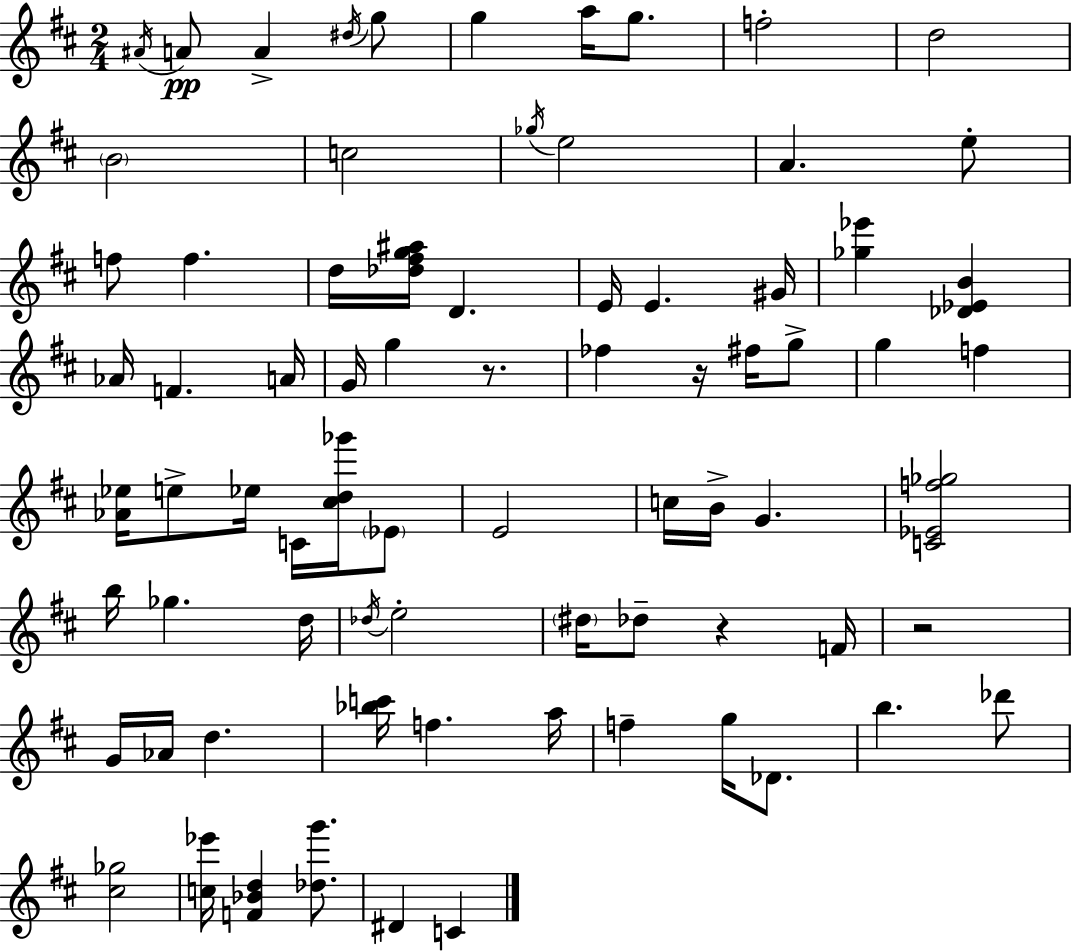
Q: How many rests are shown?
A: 4